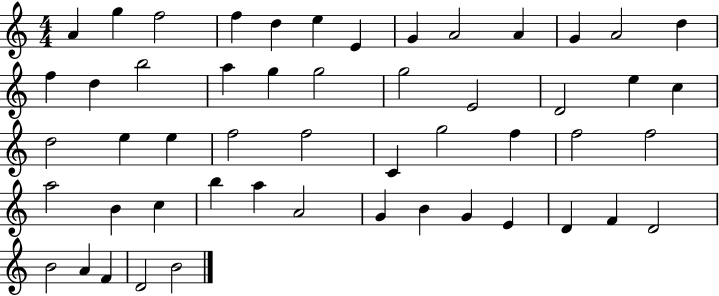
X:1
T:
M:4/4
L:1/8
K:C
A2 g2 f4 | f2 d2 e2 E2 | G2 A4 A2 | G2 A4 d2 |
f2 d2 b4 | a2 g2 g4 | g4 E4 | D4 e2 c2 |
d4 e2 e2 | f4 f4 | C2 g4 f2 | f4 f4 |
a4 B2 c2 | b2 a2 A4 | G2 B2 G2 E2 | D2 F2 D4 |
B4 A2 F2 | D4 B4 |]